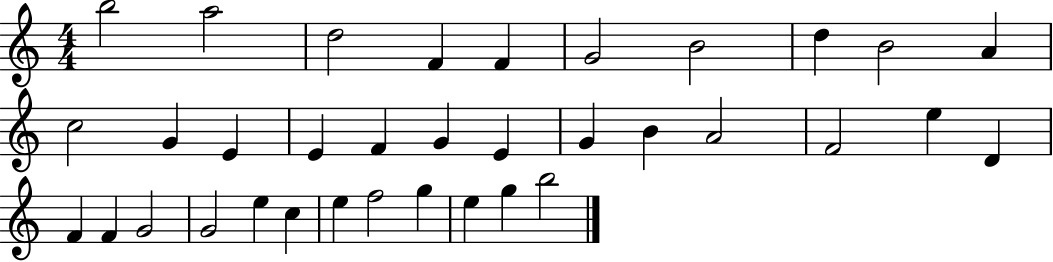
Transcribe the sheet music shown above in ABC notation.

X:1
T:
M:4/4
L:1/8
K:C
b4 a4 | d4 F2 F2 | G4 B4 | d2 B4 A2 |
c4 G2 E2 | E2 F2 G2 E2 | G2 B2 A4 | F4 e2 D2 |
F2 F2 G4 | G4 e2 c2 | e2 f4 g2 | e2 g2 b4 |]